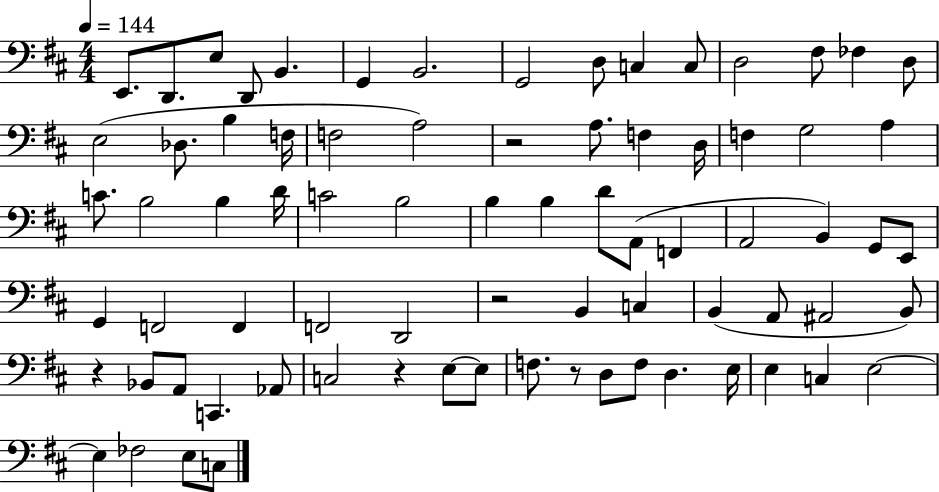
X:1
T:
M:4/4
L:1/8
Q:1/4=144
K:D clef=bass
E,,3/2 D,,3/2 E, D,, B,,3 | G,,2 B,,6 | G,,4 D, =C,2 =C, | D,4 F, _F,2 D, |
(E,4 _D,3/2 B,2 =F,/2 | =F,4 A,4) | z4 A,3/2 =F,2 D,/2 | =F,2 G,4 A,2 |
=C3/2 B,4 B,2 D/2 | =C4 B,4 | B,2 B,2 D (A,, =F,,2 | A,,4 B,,2) G,, E,, |
G,,2 =F,,4 =F,,2 | =F,,4 D,,4 | z4 B,,2 =C,2 | (B,,2 A,, ^A,,4 B,,) |
z2 _B,, A,, =C,,3 _A,, | =C,4 z2 E,- E, | =F,3/2 z D, =F, D,3 E,/2 | E,2 =C,2 E,4- |
E,2 _F,4 E, =C, |]